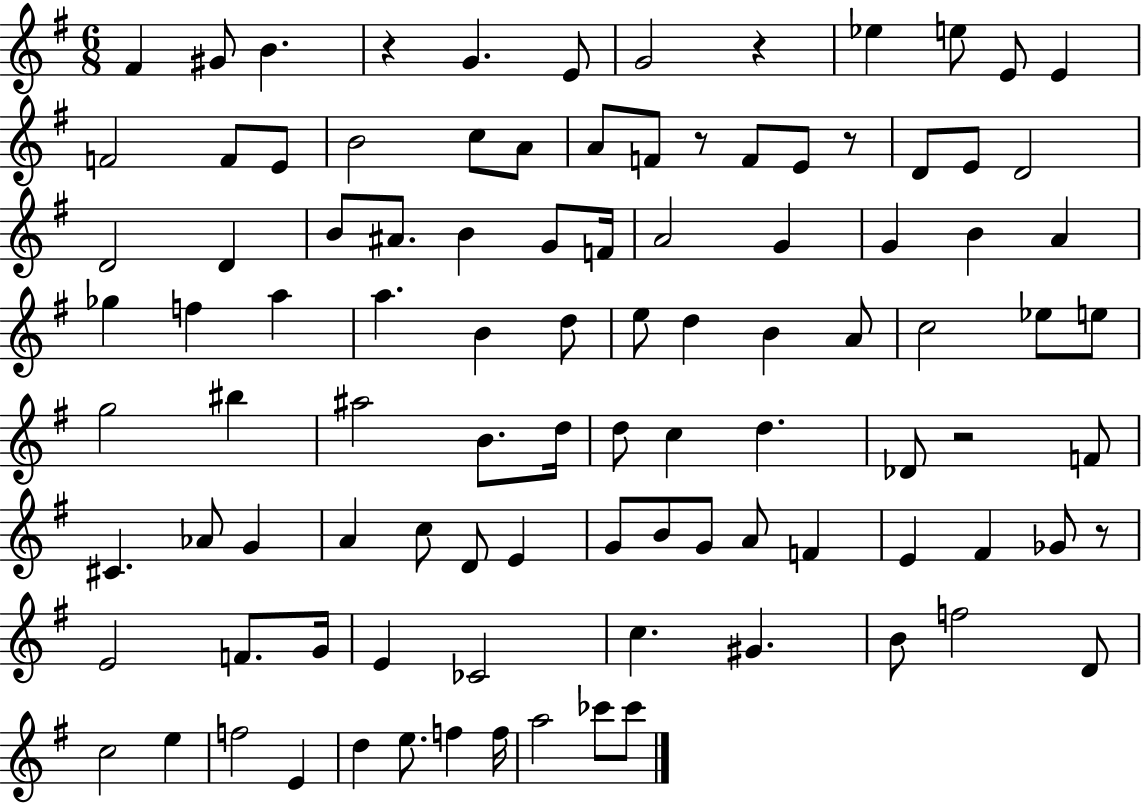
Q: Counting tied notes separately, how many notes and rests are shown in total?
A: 100